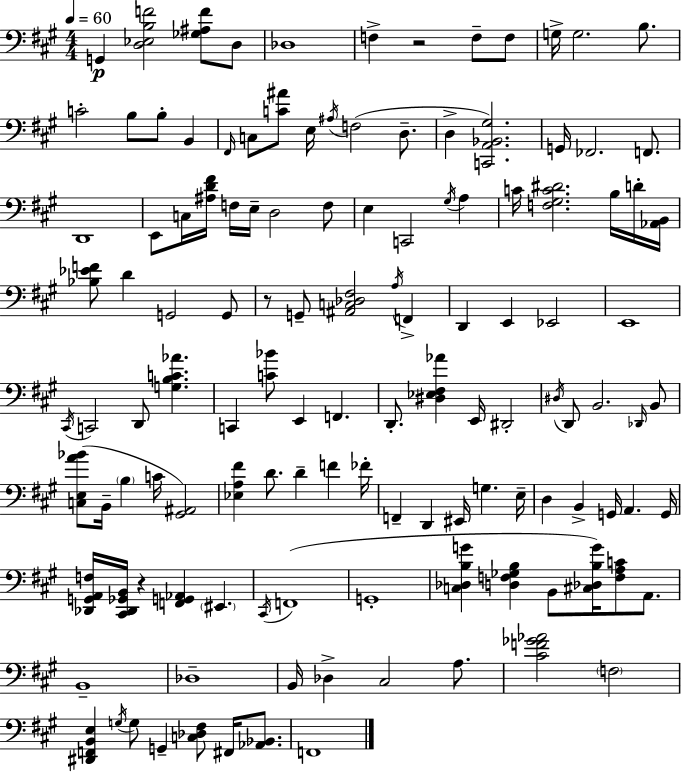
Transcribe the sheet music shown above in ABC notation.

X:1
T:
M:4/4
L:1/8
Q:1/4=60
K:A clef=bass
!p!=G,,2 [D,_E,B,=F]4 [_G,^A,=F] D, | _D,8 | !accent!=F,2 z4 !tenuto!=F, =F, | !accent!=G,/2 =G,6 B,3/2 |
.=C4 B, .B, B,,2 | {F,,/2} =C, [=C^A] E,/2 {/^A,/2} (=F,4 !tenuto!D,3/2 | !accent!D,2 [=C,,A,,_B,,G,]6) | =G,,/2 _F,,6 =F,,3/2 |
D,,8 | E,, =C,/2 [^A,DF]/2 =F,/2 !tenuto!E,/2 D,4 =F, | E,2 =C,,4 {/G,/2} A,2 | =C/2 [=F,G,=C^D]6 B,/2 .=D/2 [_A,,B,,]/2 |
[_B,_E=F] D2 =G,,4 =G,, | z !tenuto!=G,, [^A,,=C,_D,F,]4 {/=A,/2} !accent!=F,,2 | D,,2 E,,2 _E,,4 | E,,8 |
{/C,,/2} =C,,4 D,, [=G,B,=C_A]3 | =C,,2 [=C_B] E,,2 =F,,3 | .D,,3/2 [^D,_E,F,_A]2 =E,,/2 .^D,,4 | {/^D,/2} =D,, B,,6 {_D,,/2} B,, |
([=C,E,A_B] !tenuto!=B,,/2 =B,2 =C/2 [G,,^A,,]4) | [_E,A,F]2 D3/2 !tenuto!D2 =F2 ._F/2 | !tenuto!=F,,2 D,,2 ^E,,/2 =G,3 !tenuto!=E,/2 | D,2 !accent!B,,2 =G,,/2 A,,3 =G,,/2 |
[_D,,=G,,A,,=F,]/2 [C,,_D,,_G,,B,,]/2 z2 [=F,,=G,,_A,,]2 ^E,,3 | {/C,,/2} (=F,,8 | .=G,,8 | [=C,_D,B,=G]2 [=D,=F,_G,B,]2 B,, [^C,_D,B,=G]/2) [=F,A,=C] A,,3/2 |
!tenuto!B,,8 | !tenuto!_D,8 | B,,/2 !accent!_D,2 C,4 A,3/2 | [C=F_G_A]4 =F,4 |
[^D,,=F,,B,,E,]2 {/=G,/2} =G, !tenuto!=G,,2 [=C,_D,^F,] ^F,,/2 [_A,,_B,,]3/2 | =F,,8 |]